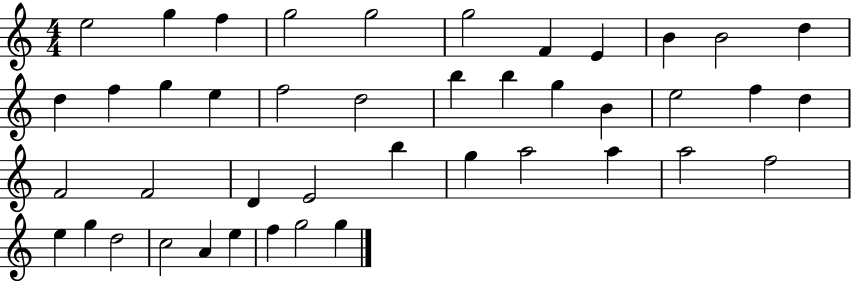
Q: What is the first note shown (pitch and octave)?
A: E5